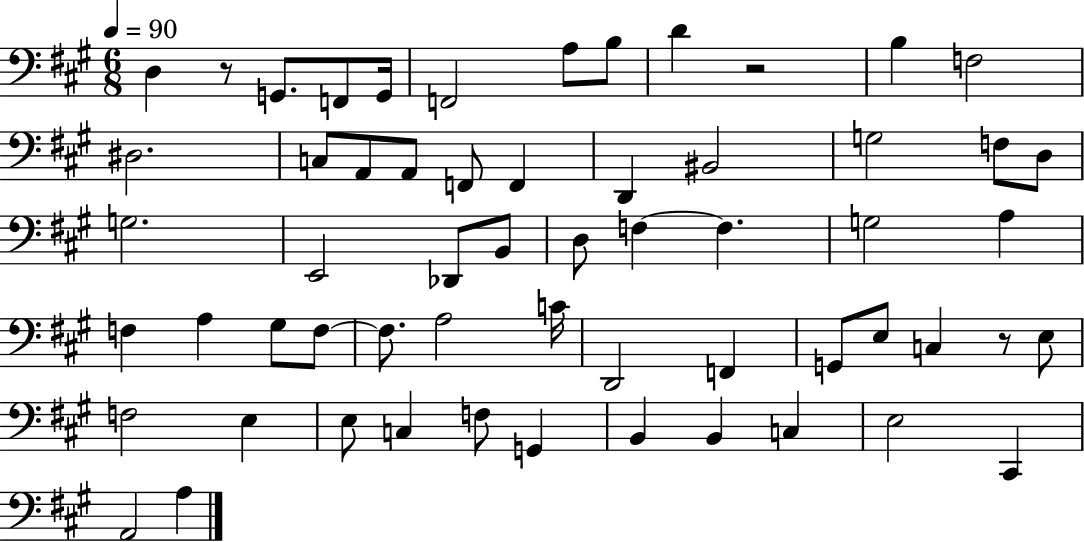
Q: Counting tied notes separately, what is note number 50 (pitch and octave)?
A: B2